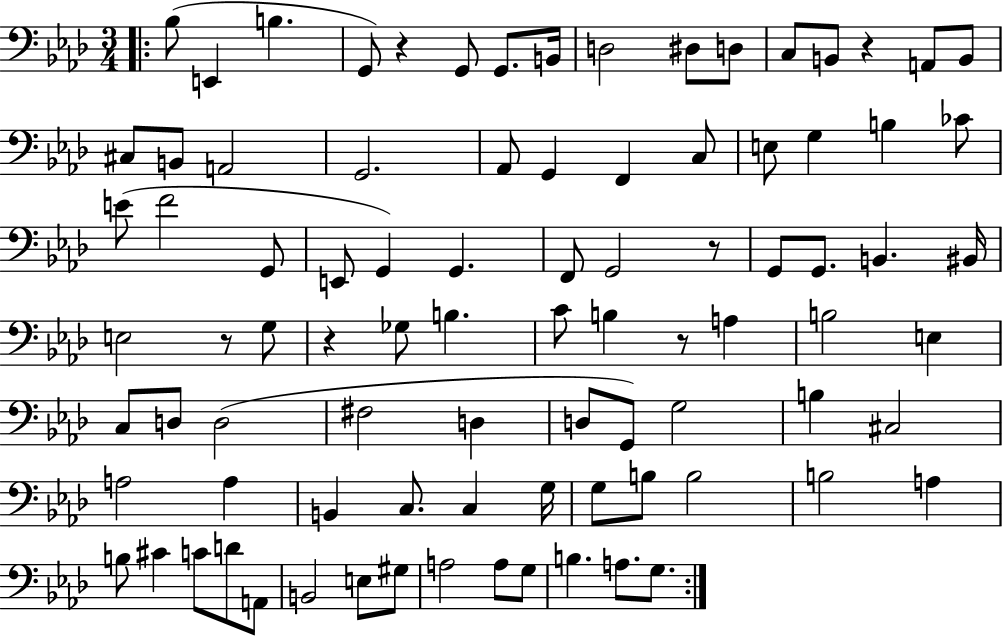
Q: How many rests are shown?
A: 6